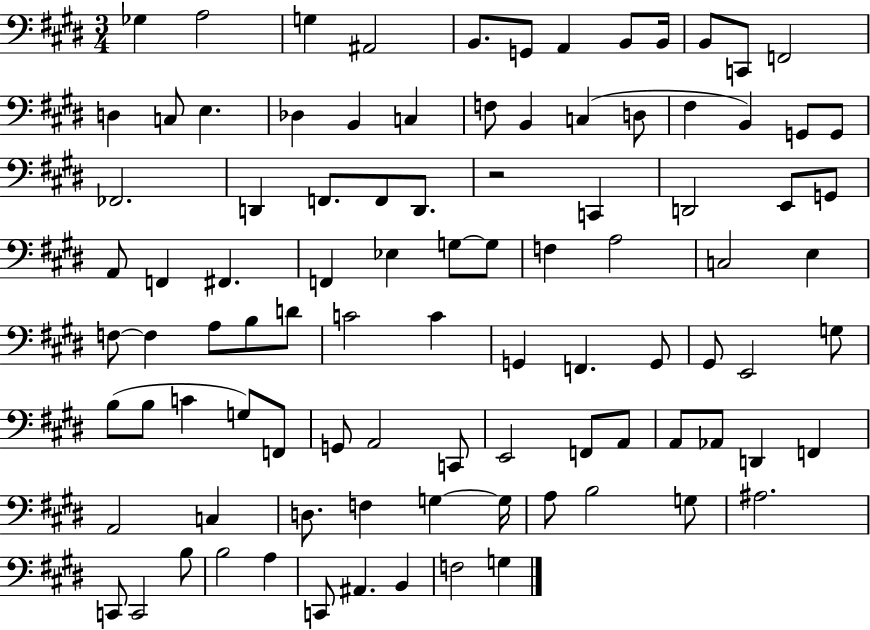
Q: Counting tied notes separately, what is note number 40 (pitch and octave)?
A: Eb3